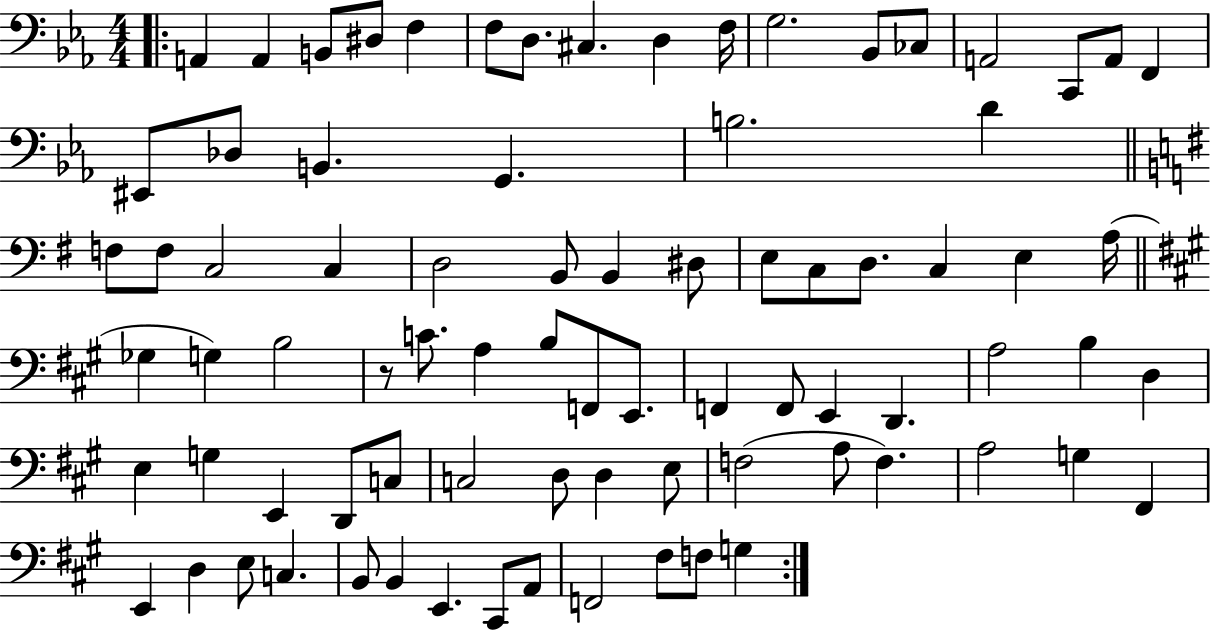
A2/q A2/q B2/e D#3/e F3/q F3/e D3/e. C#3/q. D3/q F3/s G3/h. Bb2/e Cb3/e A2/h C2/e A2/e F2/q E#2/e Db3/e B2/q. G2/q. B3/h. D4/q F3/e F3/e C3/h C3/q D3/h B2/e B2/q D#3/e E3/e C3/e D3/e. C3/q E3/q A3/s Gb3/q G3/q B3/h R/e C4/e. A3/q B3/e F2/e E2/e. F2/q F2/e E2/q D2/q. A3/h B3/q D3/q E3/q G3/q E2/q D2/e C3/e C3/h D3/e D3/q E3/e F3/h A3/e F3/q. A3/h G3/q F#2/q E2/q D3/q E3/e C3/q. B2/e B2/q E2/q. C#2/e A2/e F2/h F#3/e F3/e G3/q